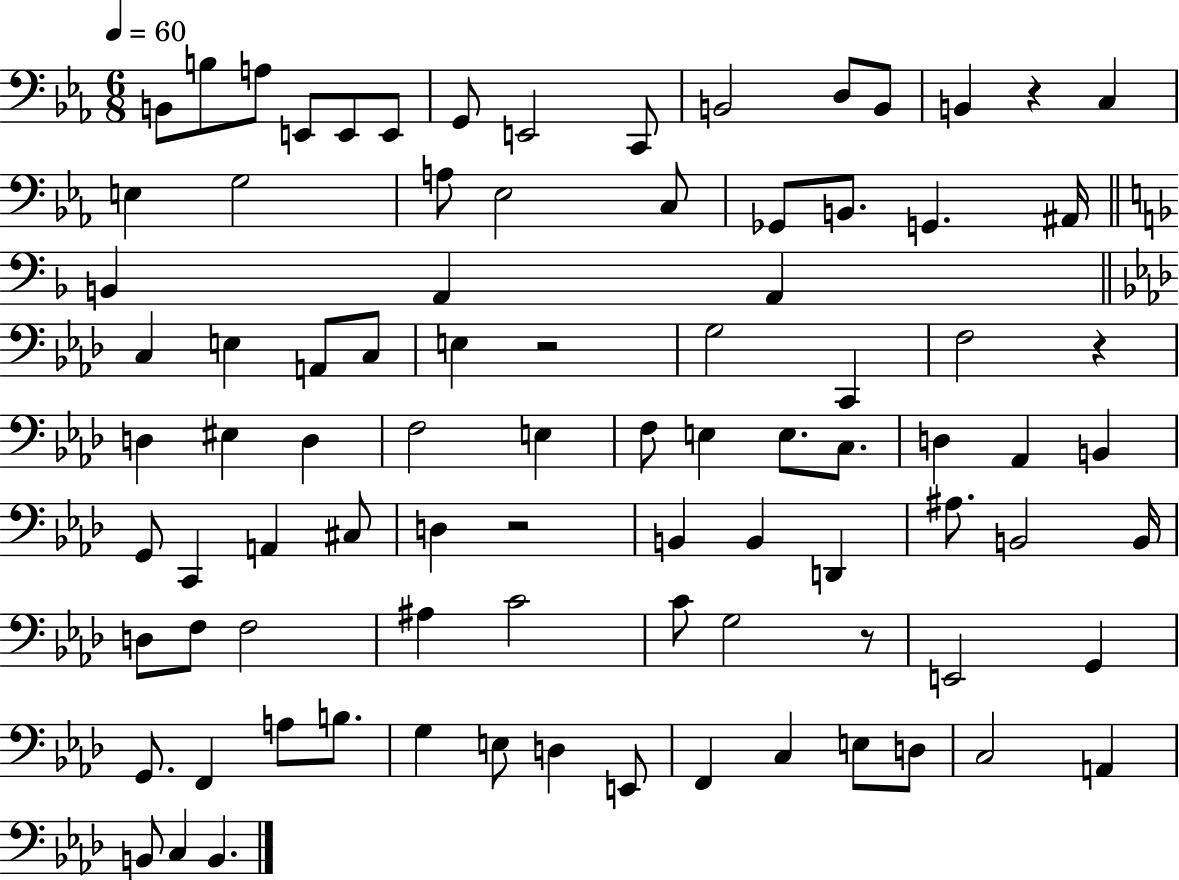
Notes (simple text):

B2/e B3/e A3/e E2/e E2/e E2/e G2/e E2/h C2/e B2/h D3/e B2/e B2/q R/q C3/q E3/q G3/h A3/e Eb3/h C3/e Gb2/e B2/e. G2/q. A#2/s B2/q A2/q A2/q C3/q E3/q A2/e C3/e E3/q R/h G3/h C2/q F3/h R/q D3/q E#3/q D3/q F3/h E3/q F3/e E3/q E3/e. C3/e. D3/q Ab2/q B2/q G2/e C2/q A2/q C#3/e D3/q R/h B2/q B2/q D2/q A#3/e. B2/h B2/s D3/e F3/e F3/h A#3/q C4/h C4/e G3/h R/e E2/h G2/q G2/e. F2/q A3/e B3/e. G3/q E3/e D3/q E2/e F2/q C3/q E3/e D3/e C3/h A2/q B2/e C3/q B2/q.